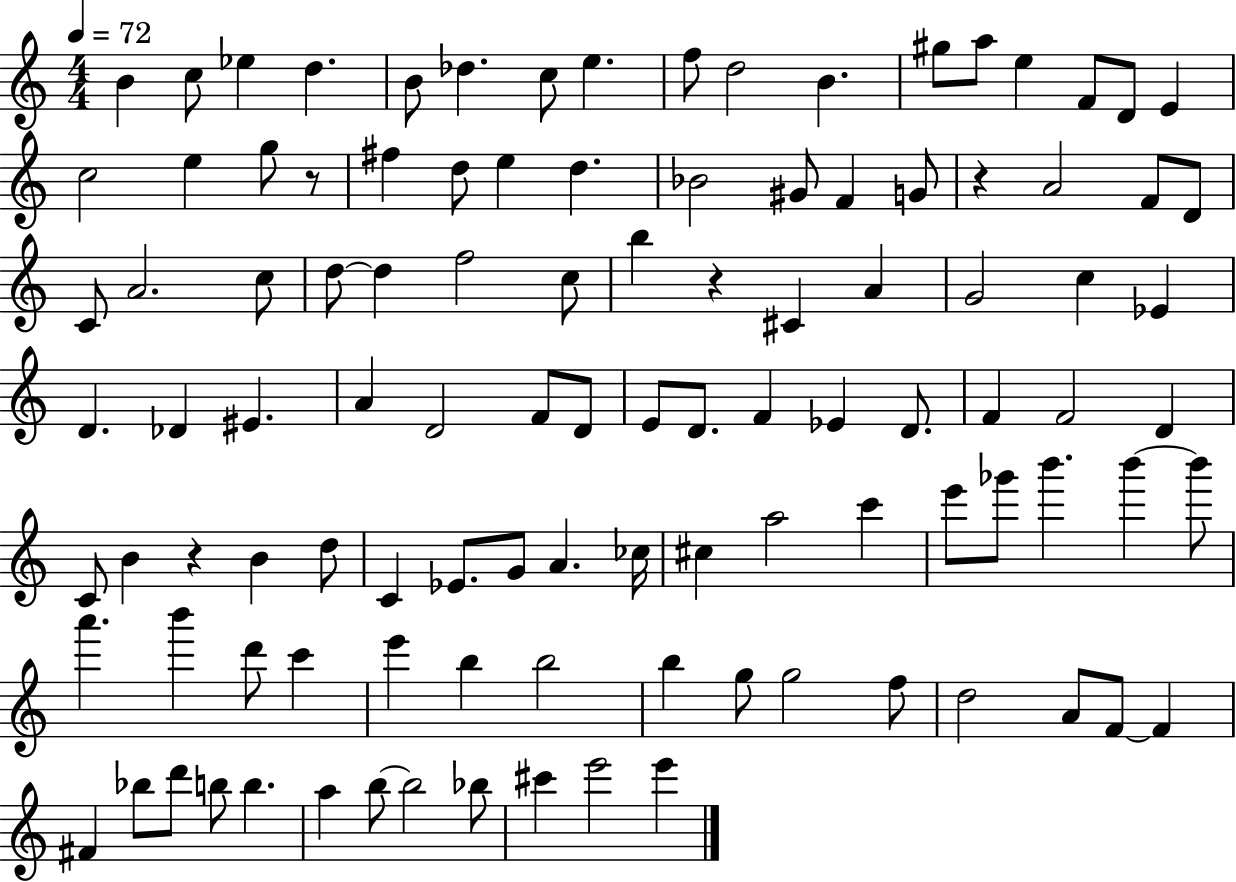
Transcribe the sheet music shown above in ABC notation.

X:1
T:
M:4/4
L:1/8
Q:1/4=72
K:C
B2 c _e2 d3 | B _d3 c e3 | f d4 B3 | ^g a e2 F D E2 |
c4 e2 g z | ^f2 d e2 d3 | _B4 ^G F2 =G | z2 A4 F D |
C A6 c | d- d2 f4 c | b2 z2 ^C2 A2 | G4 c2 _E2 |
D3 _D2 ^E3 | A2 D4 F D | E D3/2 F2 _E2 D3/2 | F2 F4 D2 |
C B2 z2 B2 d | C2 _E3/2 G A3 _c/2 | ^c2 a4 =c'2 | e' _g' b'3 b'2- b' |
a'3 b'2 d' c'2 | e'2 b2 b4 | b2 g g4 f | d4 A F- F2 |
^F2 _b d' =b =b3 | a2 b- b4 _b | ^c'2 e'4 e'2 |]